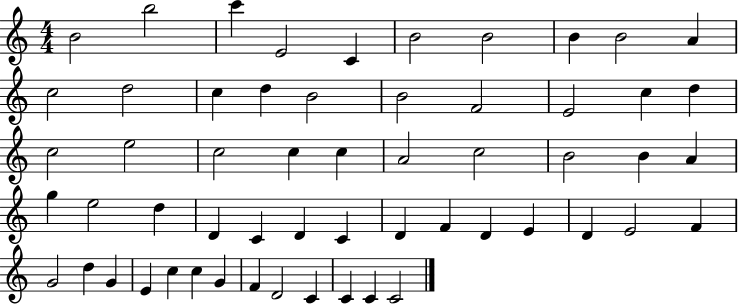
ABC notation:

X:1
T:
M:4/4
L:1/8
K:C
B4 b4 | c'2 E4 C2 | B4 B4 | B2 B4 A2 |
c4 d4 | c2 d2 B4 | B4 F4 | E4 c2 d2 |
c4 e4 | c4 c2 c2 | A4 c4 | B4 B2 A2 |
g2 e4 d2 | D2 C2 D2 C2 | D2 F2 D2 E2 | D2 E4 F2 |
G4 d2 G2 | E2 c2 c2 G2 | F2 D4 C2 | C2 C2 C4 |]